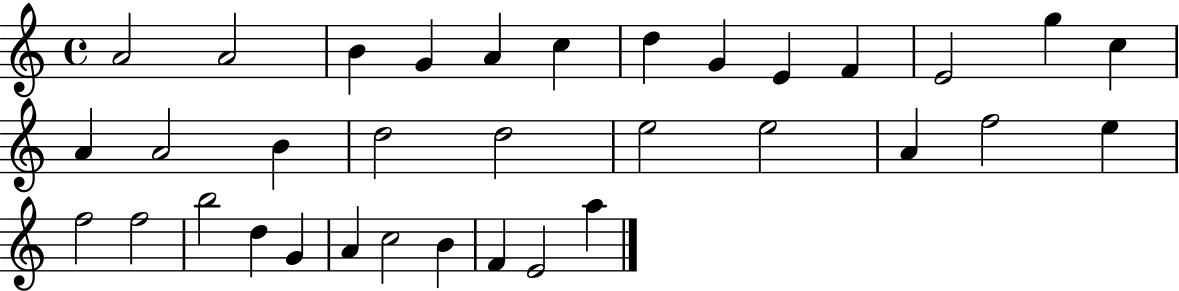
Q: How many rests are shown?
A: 0